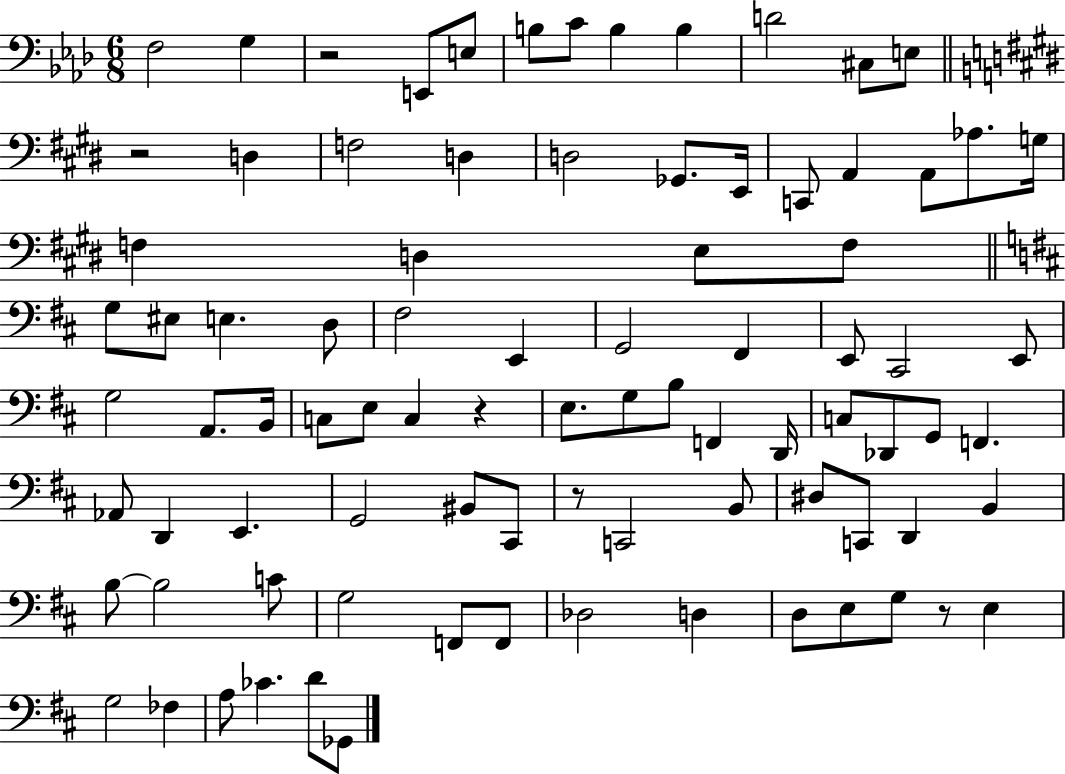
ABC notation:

X:1
T:
M:6/8
L:1/8
K:Ab clef=bass
F,4 G,2 | z4 =E,, =E, | =B, C =B,2 =B,2 | =D4 ^C, =E, ||
K:E clef=bass
z4 =D,2 | =F,4 =D,2 | =D,4 _G,,3/2 E,,/2 | =C,, A,,2 A,, _A,3/2 =G,/2 |
=F,2 =D,2 E, =F, ||
K:D clef=bass
G, ^E, =E,3 D, | F,4 E,,2 | G,,4 F,,2 | E,, C,,4 E,, |
G,4 A,,3/2 B,,/2 | =C, E, =C,2 z2 | E,3/2 G, B, =F,,2 D,,/2 | =C, _D,, G,, =F,,3 |
_A,, D,,2 E,,3 | G,,4 ^B,, C,, | z =C,,4 B,, | ^D, =C,, =D,,2 B,,2 |
B,- B,4 =C | G,4 =F,, =F,, | _D,4 =D,2 | D, E, G, z E,2 |
G,4 _F,2 | A, _C3 D _G,, |]